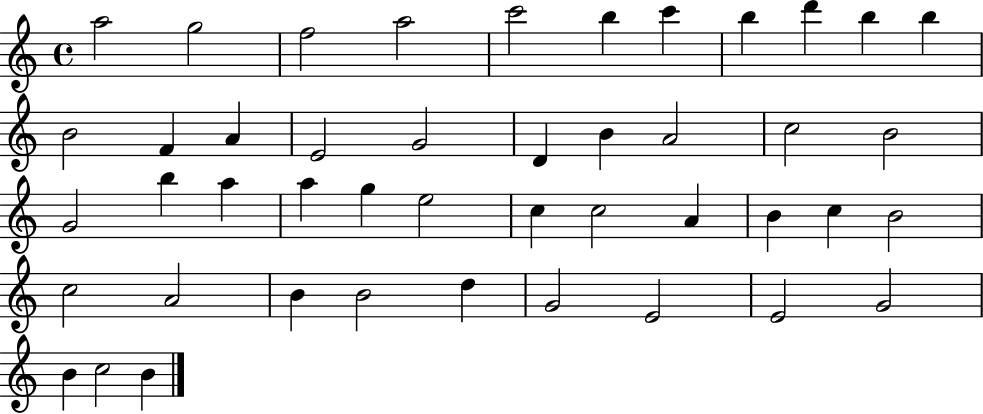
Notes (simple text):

A5/h G5/h F5/h A5/h C6/h B5/q C6/q B5/q D6/q B5/q B5/q B4/h F4/q A4/q E4/h G4/h D4/q B4/q A4/h C5/h B4/h G4/h B5/q A5/q A5/q G5/q E5/h C5/q C5/h A4/q B4/q C5/q B4/h C5/h A4/h B4/q B4/h D5/q G4/h E4/h E4/h G4/h B4/q C5/h B4/q